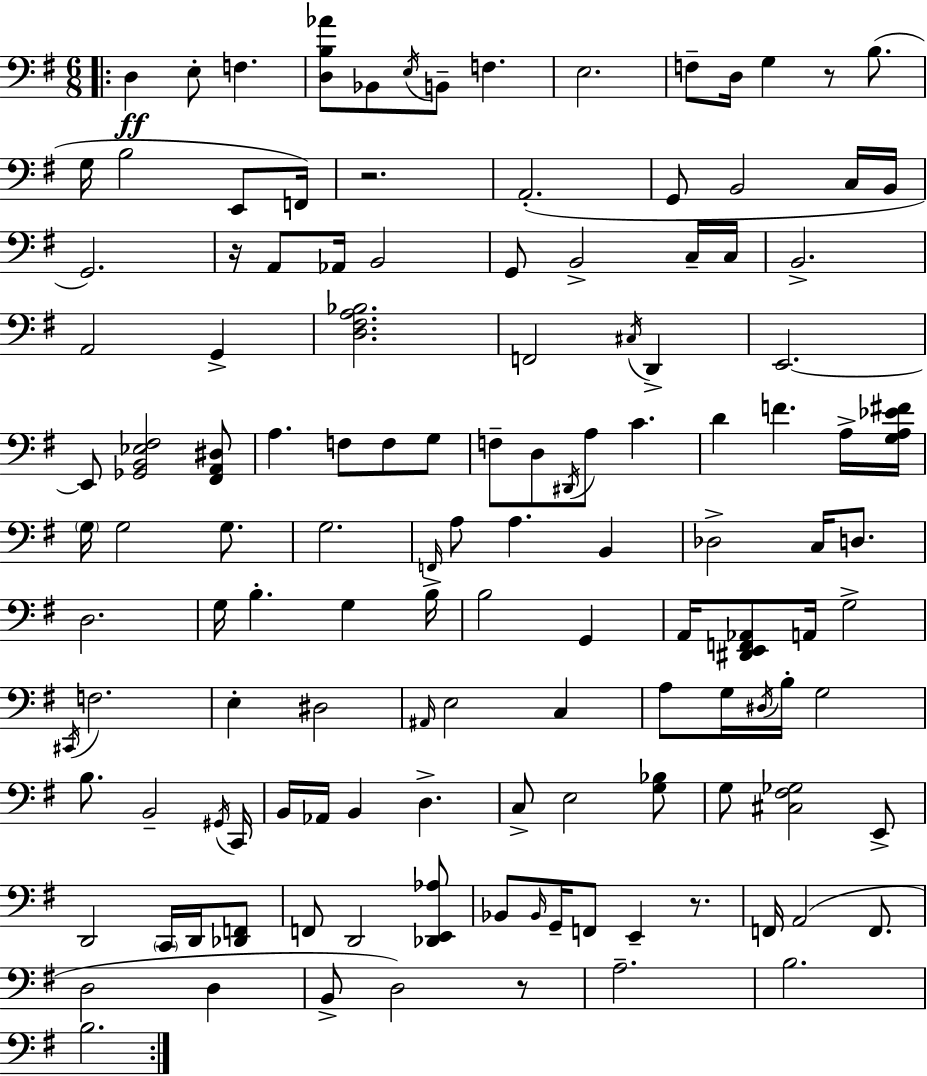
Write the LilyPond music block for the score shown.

{
  \clef bass
  \numericTimeSignature
  \time 6/8
  \key g \major
  \repeat volta 2 { \bar ".|:" d4\ff e8-. f4. | <d b aes'>8 bes,8 \acciaccatura { e16 } b,8-- f4. | e2. | f8-- d16 g4 r8 b8.( | \break g16 b2 e,8 f,16) | r2. | a,2.-.( | g,8 b,2 c16 b,16 | \break g,2.) | r16 a,8 aes,16 b,2 | g,8 b,2-> c16-- c16 | b,2.-> | \break a,2 g,4-> | <d fis a bes>2. | f,2 \acciaccatura { cis16 } d,4-> | e,2.~ | \break e,8 <ges, b, ees fis>2 <fis, a, dis>8 | a4. f8 f8 g8 | f8-- d8 \acciaccatura { dis,16 } a8 c'4. | d'4 f'4. a16-> <g a ees' fis'>16 | \break \parenthesize g16 g2 g8. | g2. | \grace { f,16 } a8 a4. b,4 | des2-> c16 d8. | \break d2. | g16 b4.-. g4 b16-> | b2 g,4 | a,16 <dis, e, f, aes,>8 a,16 g2-> | \break \acciaccatura { cis,16 } f2. | e4-. dis2 | \grace { ais,16 } e2 c4 | a8 g16 \acciaccatura { dis16 } b16-. g2 | \break b8. b,2-- \acciaccatura { gis,16 } c,16 | b,16 aes,16 b,4 d4.-> | c8-> e2 <g bes>8 | g8 <cis fis ges>2 e,8-> | \break d,2 \parenthesize c,16 d,16 <des, f,>8 | f,8 d,2 <des, e, aes>8 | bes,8 \grace { bes,16 } g,16-- f,8 e,4-- r8. | f,16 a,2( f,8. | \break d2 d4 | b,8-> d2) r8 | a2.-- | b2. | \break b2. | }
}